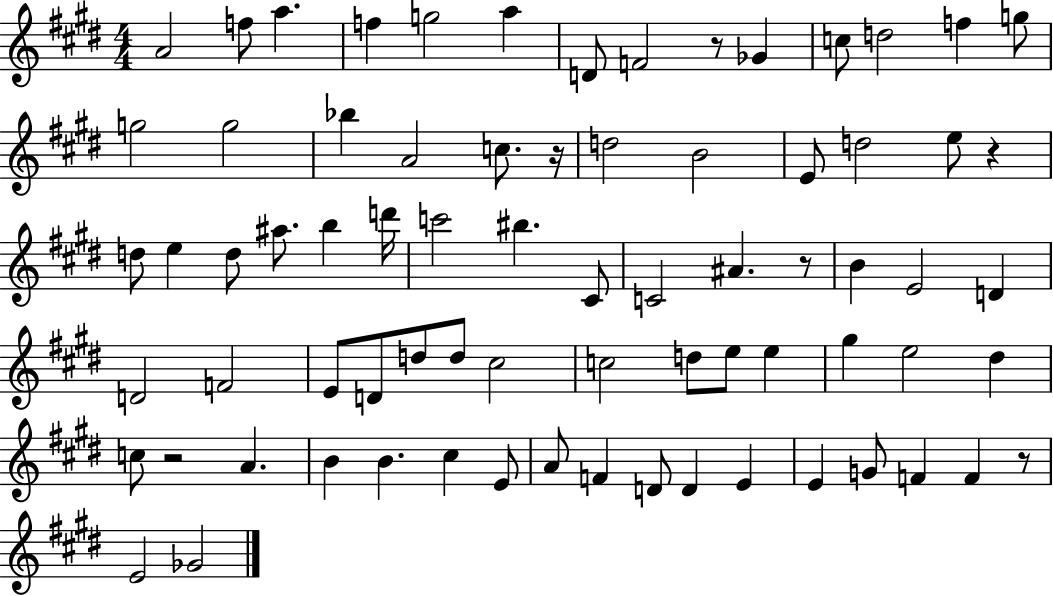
X:1
T:
M:4/4
L:1/8
K:E
A4 =f a3 | =f2 =g4 a2 | =D =F4 z _G2 | =c =d4 =f2 =g |
=g4 =g4 | _b2 A4 =c3/2 z/2 | =d4 B4 | E =d4 e z2 |
=d e2 =d ^a3/2 b2 =d'/2 | =c'4 ^b3 ^C | =C4 ^A3 z | B2 E4 =D2 |
=D4 =F4 | E =D =d =d c4 | =c4 =d e e2 | g2 e4 d2 |
=c z4 A3 | B2 B3 c2 E | A =F2 =D =D2 E2 | E2 =G =F2 =F2 z |
E4 _G4 |]